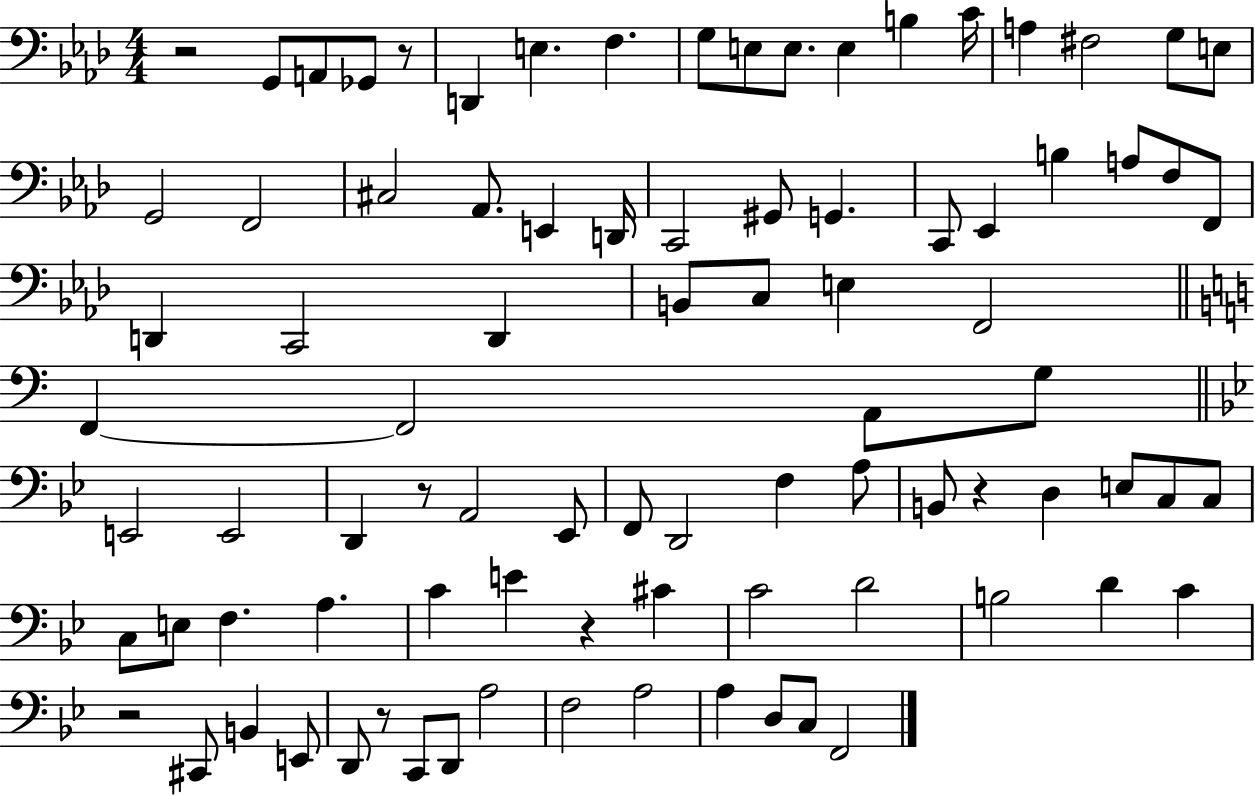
R/h G2/e A2/e Gb2/e R/e D2/q E3/q. F3/q. G3/e E3/e E3/e. E3/q B3/q C4/s A3/q F#3/h G3/e E3/e G2/h F2/h C#3/h Ab2/e. E2/q D2/s C2/h G#2/e G2/q. C2/e Eb2/q B3/q A3/e F3/e F2/e D2/q C2/h D2/q B2/e C3/e E3/q F2/h F2/q F2/h A2/e G3/e E2/h E2/h D2/q R/e A2/h Eb2/e F2/e D2/h F3/q A3/e B2/e R/q D3/q E3/e C3/e C3/e C3/e E3/e F3/q. A3/q. C4/q E4/q R/q C#4/q C4/h D4/h B3/h D4/q C4/q R/h C#2/e B2/q E2/e D2/e R/e C2/e D2/e A3/h F3/h A3/h A3/q D3/e C3/e F2/h